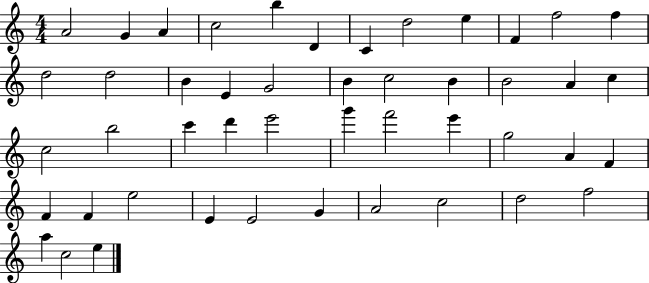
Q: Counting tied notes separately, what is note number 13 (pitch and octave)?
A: D5